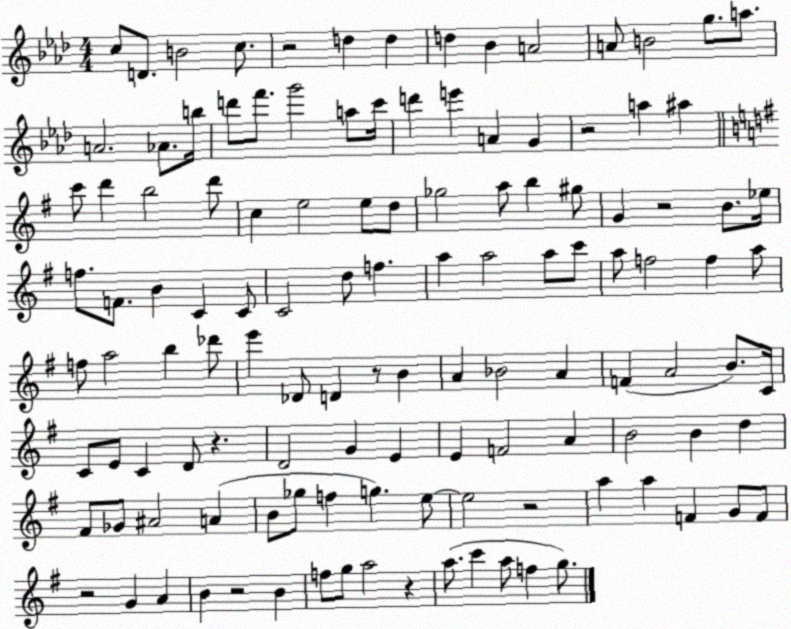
X:1
T:
M:4/4
L:1/8
K:Ab
c =D3/2 =B4 c3/2 | z4 =d2 =d2 | =d2 B2 =A4 | =A =B4 g3/2 =a3/2 |
=A6 _A3/2 =b/2 | =d' f'3/2 g'4 =a c'/2 | =d'2 =e'2 =A2 G2 | z4 =a2 ^a2 ||
K:Em
c' d'2 b4 d' | c2 e4 e d | _g4 a b2 ^g | G2 z4 B3/2 _e/2 |
=f3/2 =F3/2 B2 C2 C | C4 d =f3 | a2 a4 a c' | a =f4 =f2 a |
=f a4 b2 _d' | e'2 _D =D2 z B2 | A2 _B4 A2 | (=F2 A4 B3/2) C/2 |
C E C2 D z3 | D4 G2 E2 | E2 =F4 A2 | B4 B2 d2 |
F _G ^A4 (=A2 | B _g =f2 =g3) e- | e4 z4 | a2 a2 =F2 G =F |
z4 G2 A2 | B2 z4 B2 | =f g a4 z2 | (a3/2 c'2 a =f2 g3/2) |]